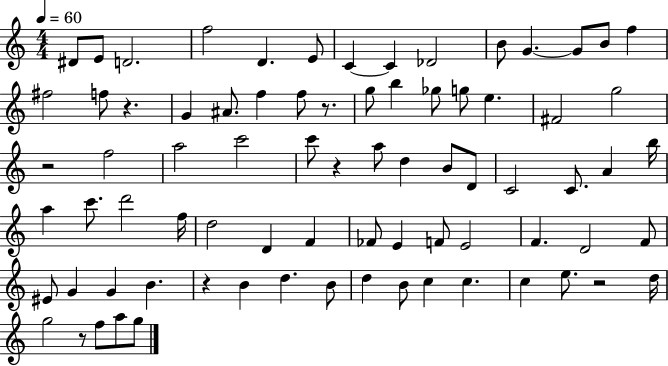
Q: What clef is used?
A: treble